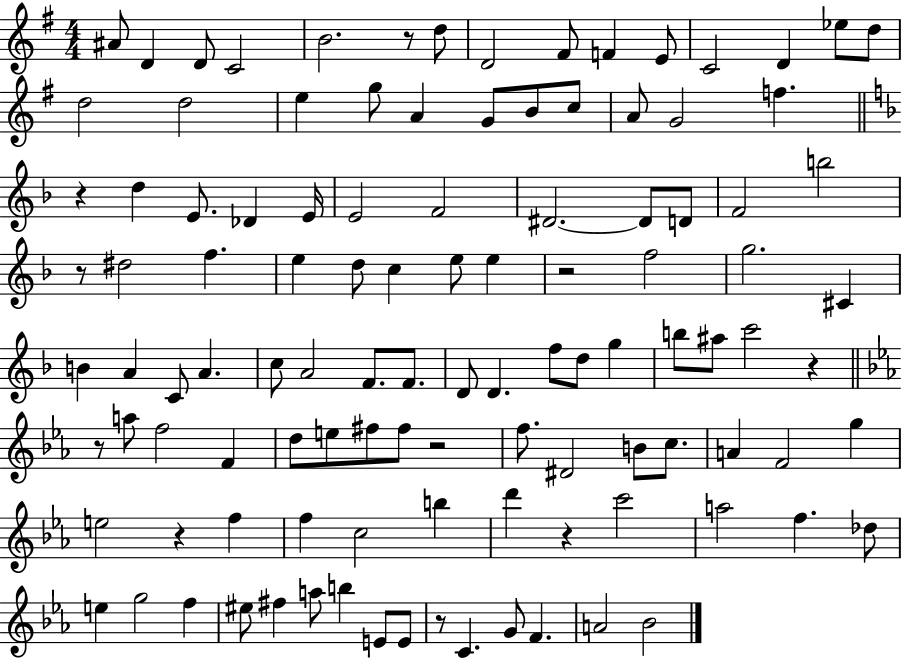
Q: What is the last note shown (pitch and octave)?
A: Bb4